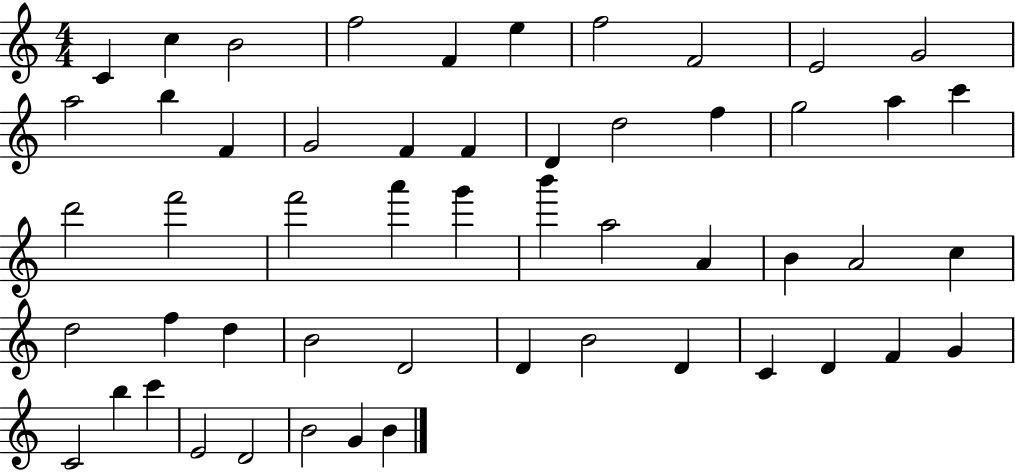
X:1
T:
M:4/4
L:1/8
K:C
C2 c2 B4 | f4 F2 e2 | f4 F4 | E4 G4 |
a4 b2 F2 | G4 F2 F2 | D2 d4 f2 | g4 a2 c'2 |
d'4 f'4 | f'4 a'2 g'2 | b'2 a4 A2 | B2 A4 c2 |
d4 f2 d2 | B4 D4 | D2 B4 D2 | C2 D2 F2 G2 |
C4 b2 c'2 | E4 D4 | B4 G2 B2 |]